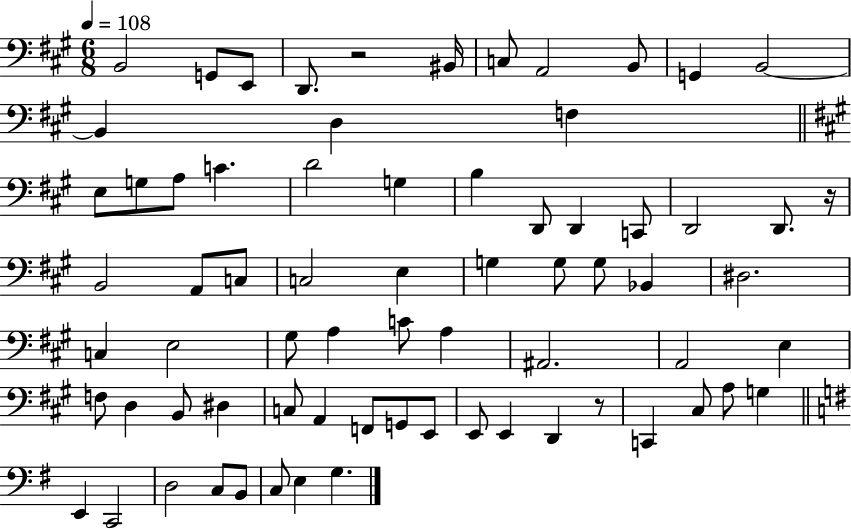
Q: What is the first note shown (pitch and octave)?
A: B2